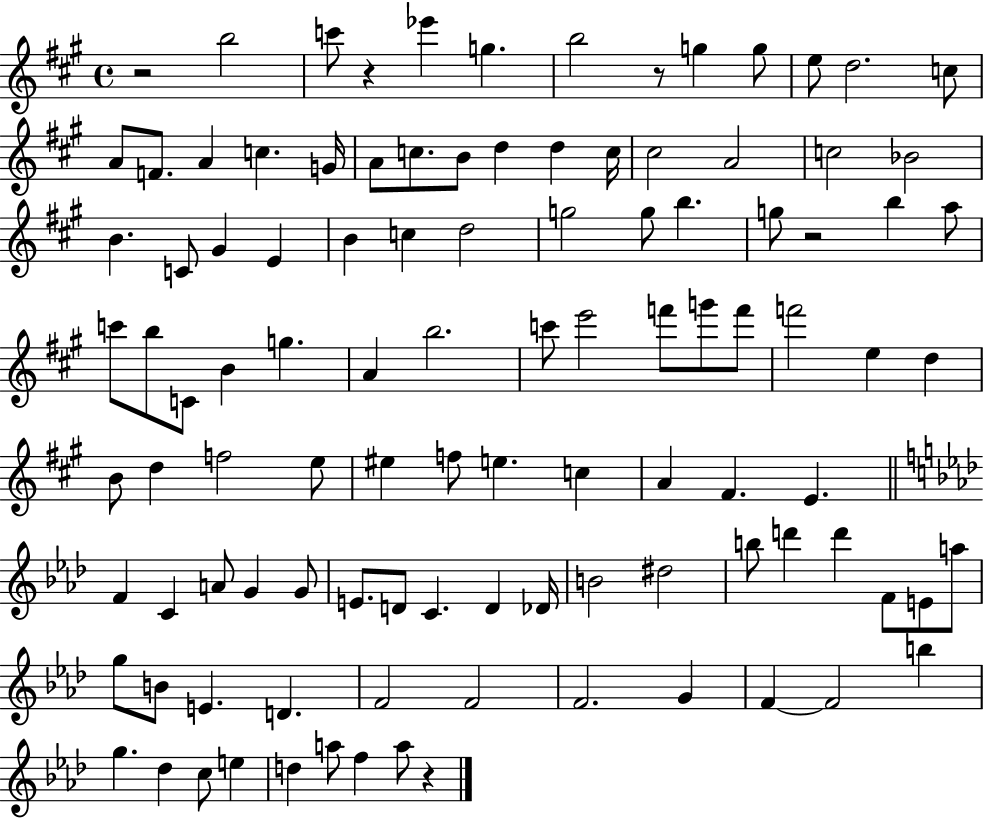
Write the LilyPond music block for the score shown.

{
  \clef treble
  \time 4/4
  \defaultTimeSignature
  \key a \major
  r2 b''2 | c'''8 r4 ees'''4 g''4. | b''2 r8 g''4 g''8 | e''8 d''2. c''8 | \break a'8 f'8. a'4 c''4. g'16 | a'8 c''8. b'8 d''4 d''4 c''16 | cis''2 a'2 | c''2 bes'2 | \break b'4. c'8 gis'4 e'4 | b'4 c''4 d''2 | g''2 g''8 b''4. | g''8 r2 b''4 a''8 | \break c'''8 b''8 c'8 b'4 g''4. | a'4 b''2. | c'''8 e'''2 f'''8 g'''8 f'''8 | f'''2 e''4 d''4 | \break b'8 d''4 f''2 e''8 | eis''4 f''8 e''4. c''4 | a'4 fis'4. e'4. | \bar "||" \break \key aes \major f'4 c'4 a'8 g'4 g'8 | e'8. d'8 c'4. d'4 des'16 | b'2 dis''2 | b''8 d'''4 d'''4 f'8 e'8 a''8 | \break g''8 b'8 e'4. d'4. | f'2 f'2 | f'2. g'4 | f'4~ f'2 b''4 | \break g''4. des''4 c''8 e''4 | d''4 a''8 f''4 a''8 r4 | \bar "|."
}